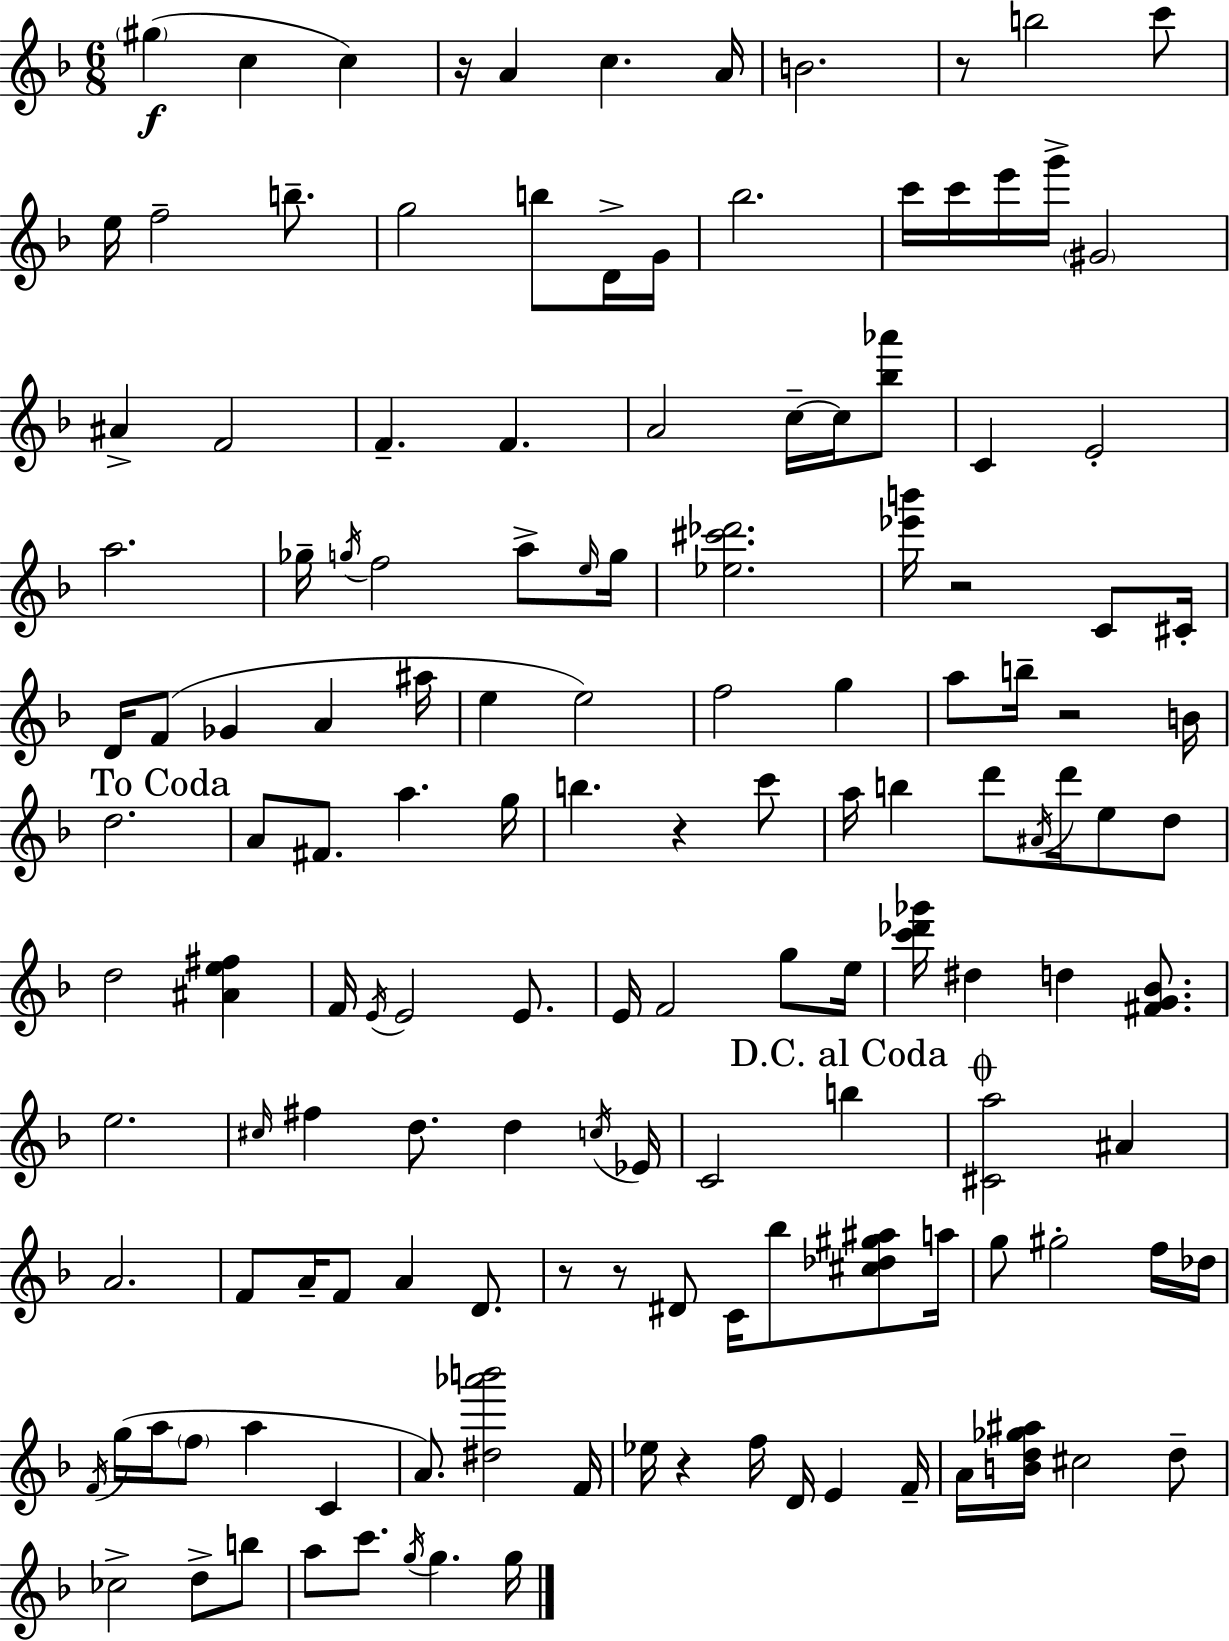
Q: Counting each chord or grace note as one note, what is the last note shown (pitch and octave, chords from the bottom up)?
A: G5